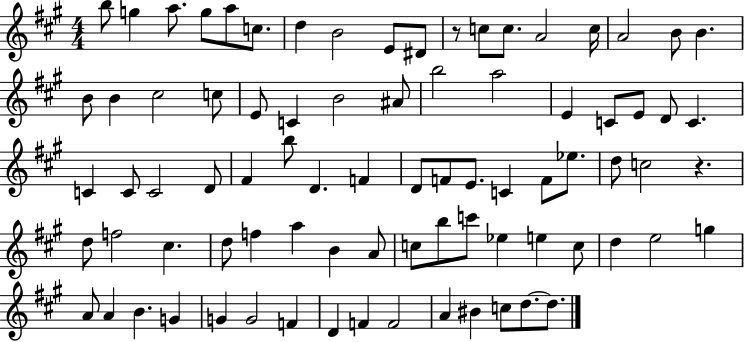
X:1
T:
M:4/4
L:1/8
K:A
b =g2 a3/2 =g a =c3/2 | d2 B4 E ^D | z =c =c3/2 A4 =c/2 | A4 B B3 |
B B2 c4 =c | E =C2 B4 ^A | b4 a4 | E2 =C E D =C3 |
=C2 =C =C4 D | F2 b D3 =F2 | D =F E3/2 =C2 =F _e3/2 | d =c4 z3 |
d =f4 c3 | d =f2 a2 B2 A | =c b =c' _e2 =e2 =c | d2 e4 =g2 |
A A2 B3 =G2 | =G2 =G4 =F2 | D2 =F2 =F4 | A2 ^B2 =c d3/2- d3/2 |]